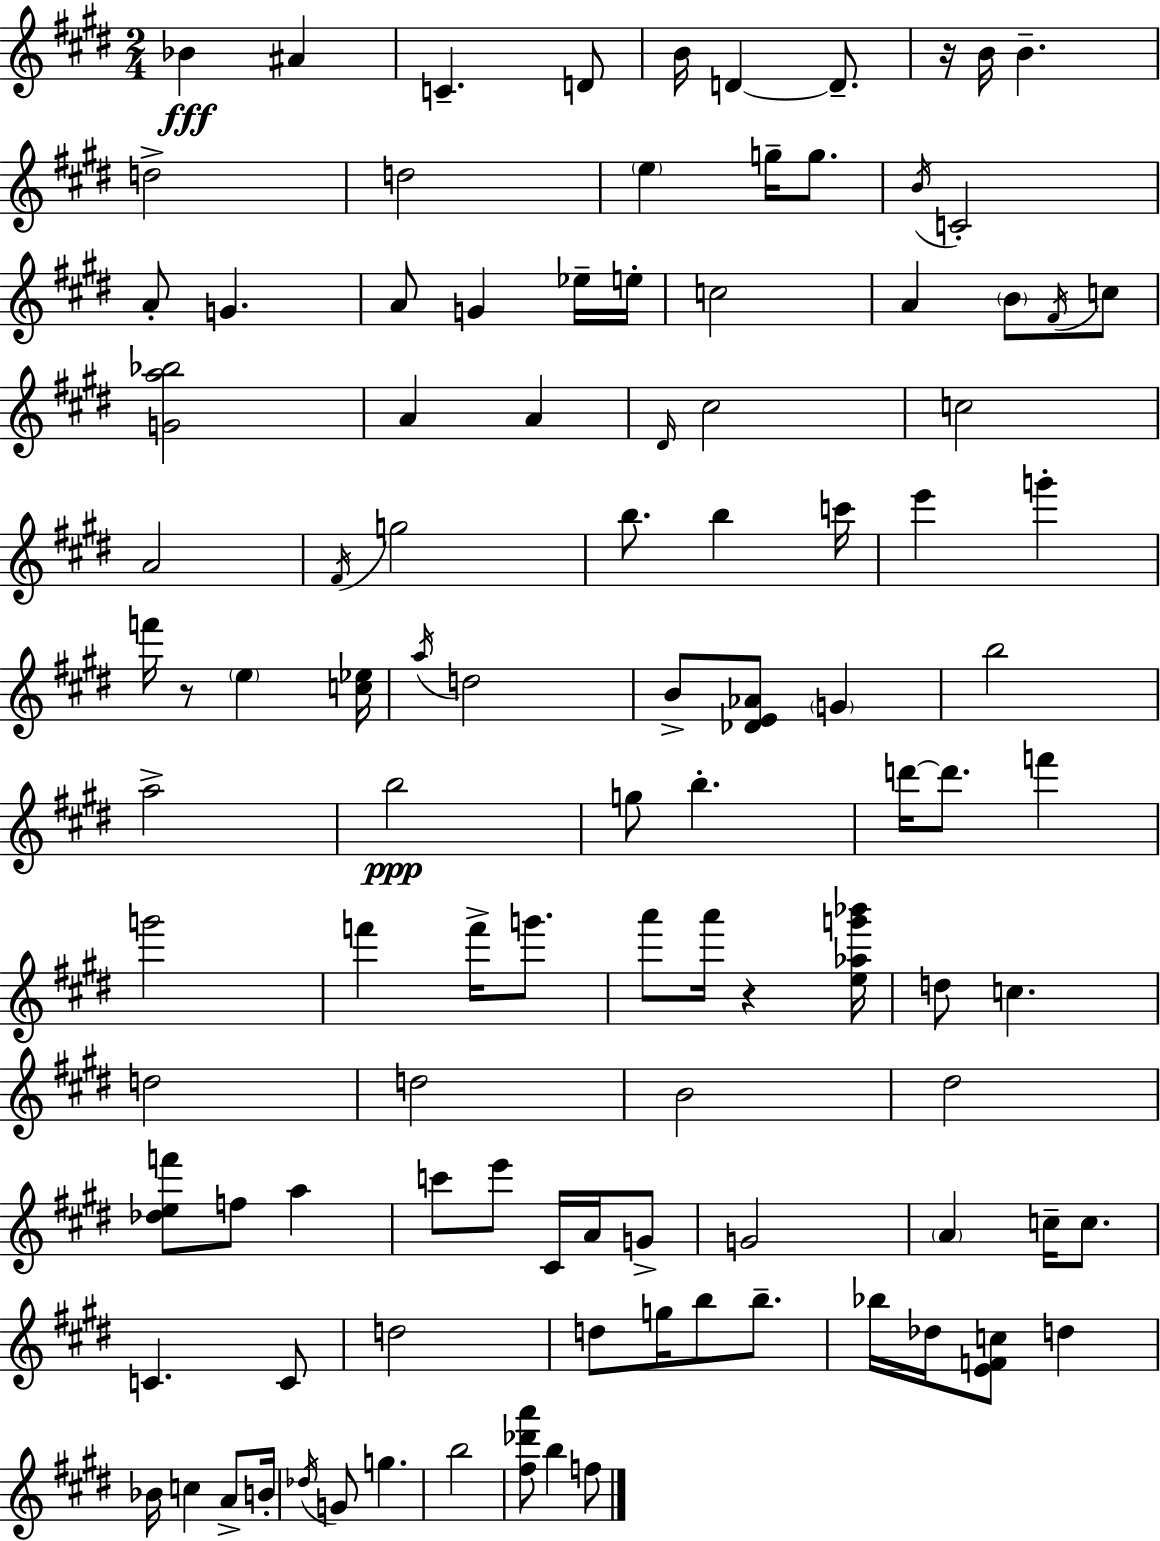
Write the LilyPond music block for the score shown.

{
  \clef treble
  \numericTimeSignature
  \time 2/4
  \key e \major
  bes'4\fff ais'4 | c'4.-- d'8 | b'16 d'4~ d'8.-- | r16 b'16 b'4.-- | \break d''2-> | d''2 | \parenthesize e''4 g''16-- g''8. | \acciaccatura { b'16 } c'2-. | \break a'8-. g'4. | a'8 g'4 ees''16-- e''16-. | c''2 | a'4 \parenthesize b'8 \acciaccatura { fis'16 } c''8 | \break <g' a'' bes''>2 | a'4 a'4 | \grace { dis'16 } cis''2 | c''2 | \break a'2 | \acciaccatura { fis'16 } g''2 | b''8. b''4 c'''16 | e'''4 g'''4-. | \break f'''16 r8 \parenthesize e''4 <c'' ees''>16 | \acciaccatura { a''16 } d''2 | b'8-> <des' e' aes'>8 \parenthesize g'4 | b''2 | \break a''2-> | b''2\ppp | g''8 b''4.-. | d'''16~ d'''8. f'''4 | \break g'''2 | f'''4 f'''16-> g'''8. | a'''8 a'''16 r4 <e'' aes'' g''' bes'''>16 | d''8 c''4. | \break d''2 | d''2 | b'2 | dis''2 | \break <des'' e'' f'''>8 f''8 a''4 | c'''8 e'''8 cis'16 a'16 g'8-> | g'2 | \parenthesize a'4 c''16-- c''8. | \break c'4. c'8 | d''2 | d''8 g''16 b''8 b''8.-- | bes''16 des''16 <e' f' c''>8 d''4 | \break bes'16 c''4 a'8-> b'16-. | \acciaccatura { des''16 } g'8 g''4. | b''2 | <fis'' des''' a'''>8 b''4 f''8 | \break \bar "|."
}